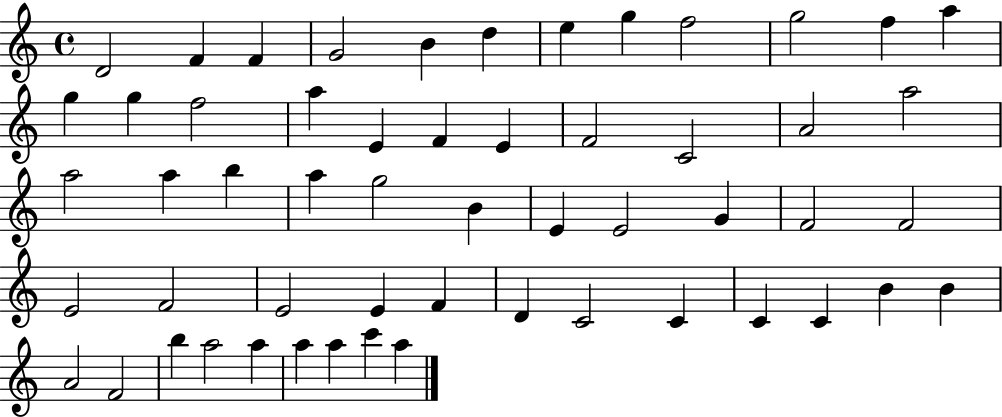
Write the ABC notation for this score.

X:1
T:
M:C
L:1/8
K:C
D4 F2 F2 | G4 B2 d2 | e2 g2 f4 | g4 f2 a2 |
g2 g2 f4 | a2 E2 F2 E2 | F4 C4 | A4 a4 |
a4 a2 b2 | a2 g4 B2 | E2 E4 G2 | F4 F4 |
E4 F4 | E4 E2 F2 | D2 C4 C2 | C2 C2 B2 B2 |
A4 F4 | b2 a4 a2 | a2 a2 c'2 a2 |]